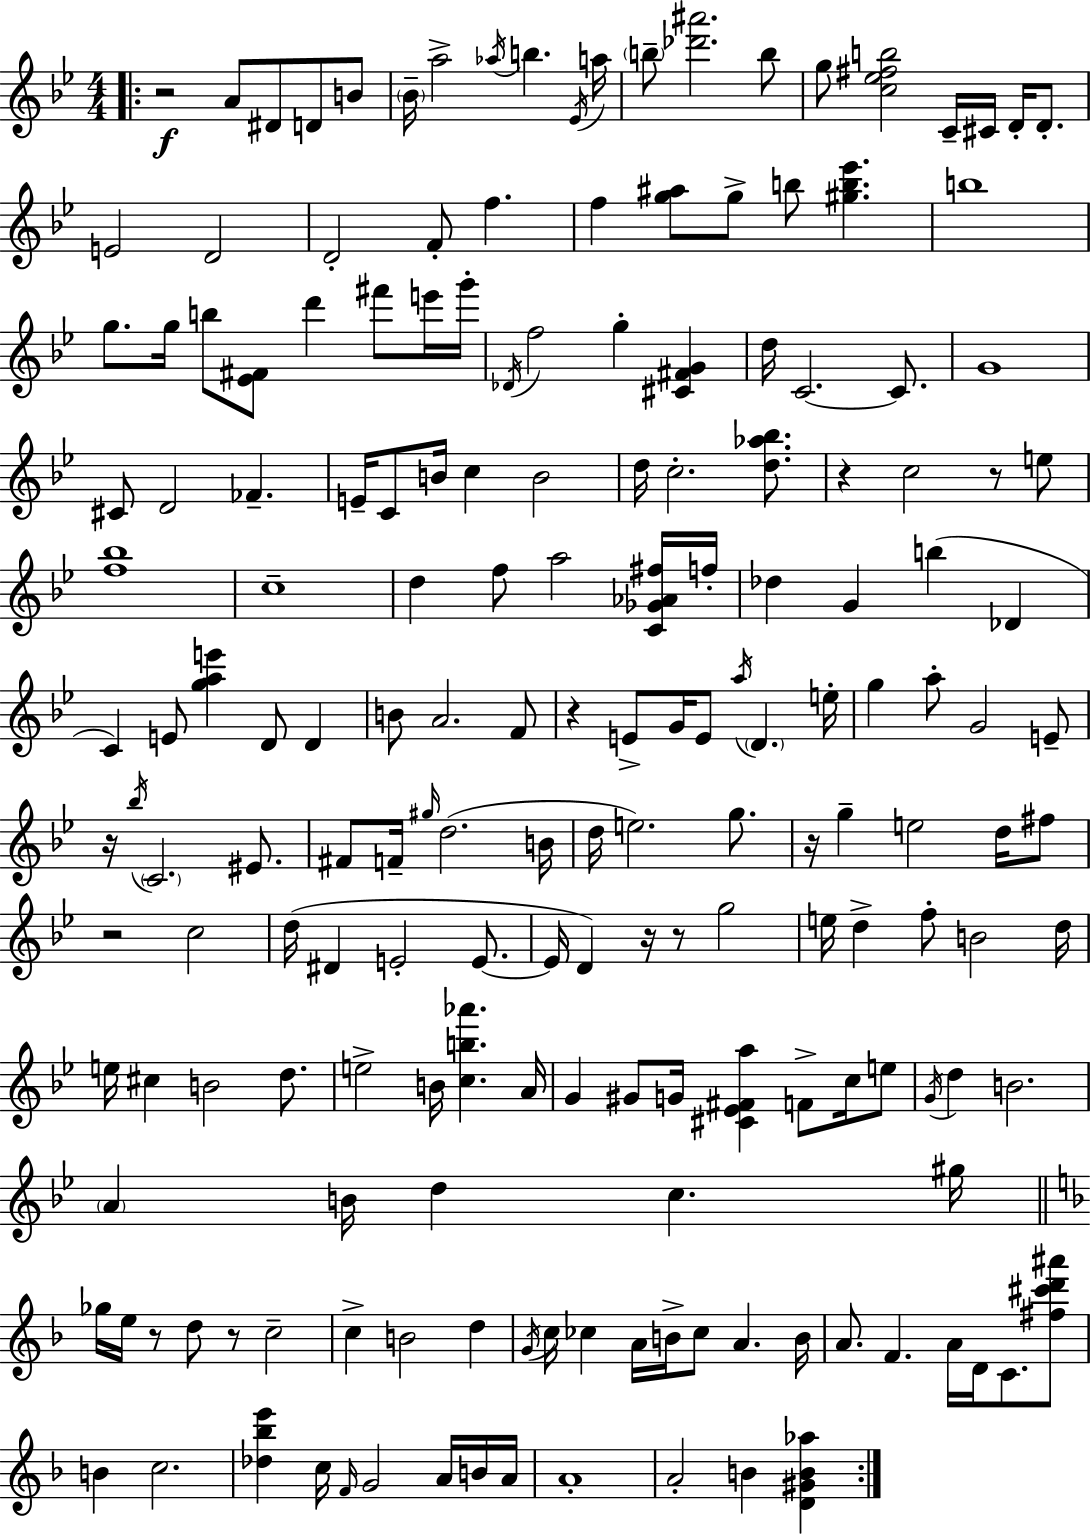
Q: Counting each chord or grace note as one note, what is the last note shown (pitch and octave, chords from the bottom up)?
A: [D4,G#4,B4,Ab5]